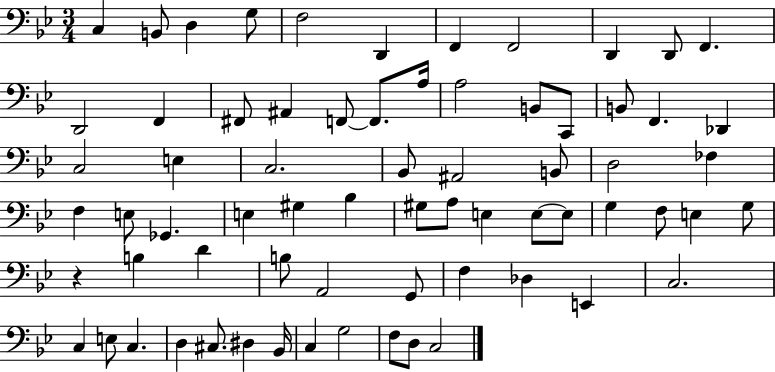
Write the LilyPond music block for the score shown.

{
  \clef bass
  \numericTimeSignature
  \time 3/4
  \key bes \major
  c4 b,8 d4 g8 | f2 d,4 | f,4 f,2 | d,4 d,8 f,4. | \break d,2 f,4 | fis,8 ais,4 f,8~ f,8. a16 | a2 b,8 c,8 | b,8 f,4. des,4 | \break c2 e4 | c2. | bes,8 ais,2 b,8 | d2 fes4 | \break f4 e8 ges,4. | e4 gis4 bes4 | gis8 a8 e4 e8~ e8 | g4 f8 e4 g8 | \break r4 b4 d'4 | b8 a,2 g,8 | f4 des4 e,4 | c2. | \break c4 e8 c4. | d4 cis8. dis4 bes,16 | c4 g2 | f8 d8 c2 | \break \bar "|."
}